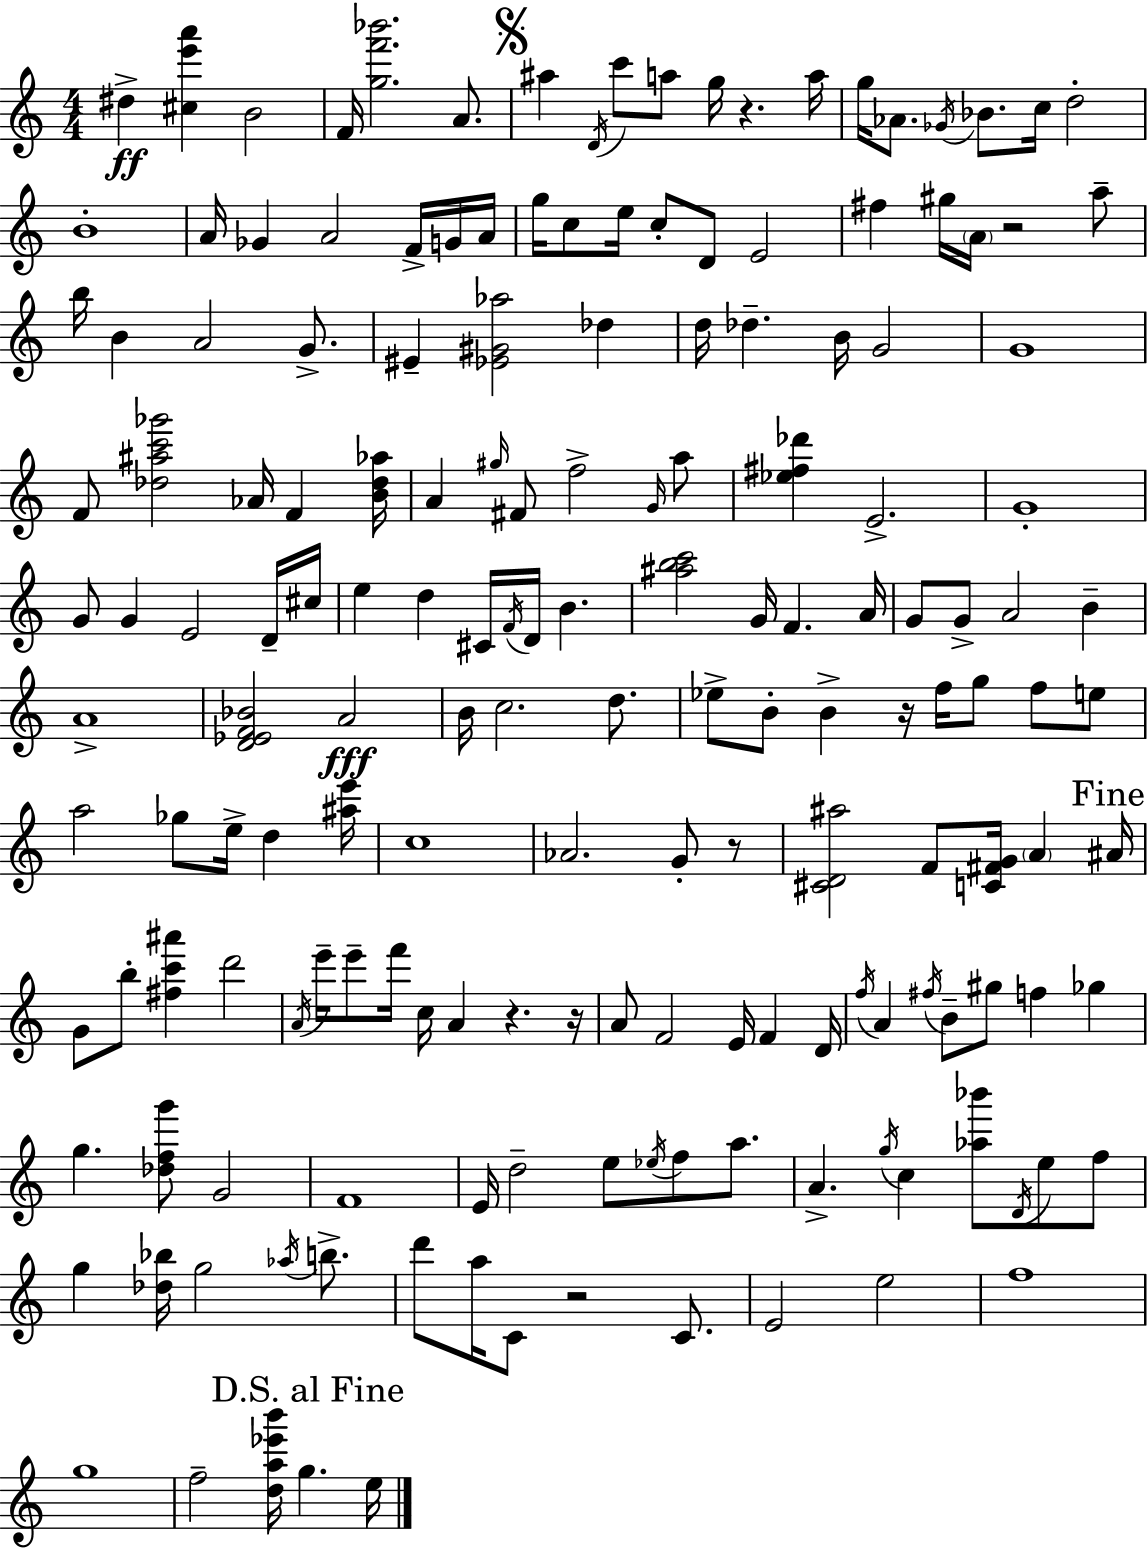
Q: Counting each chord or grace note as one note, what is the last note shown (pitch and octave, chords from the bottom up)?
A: E5